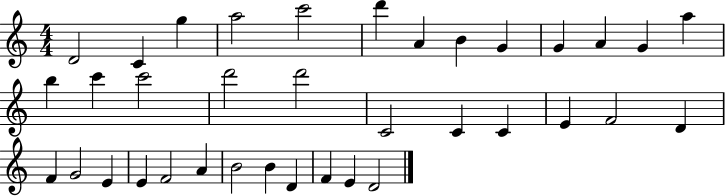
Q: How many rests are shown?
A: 0